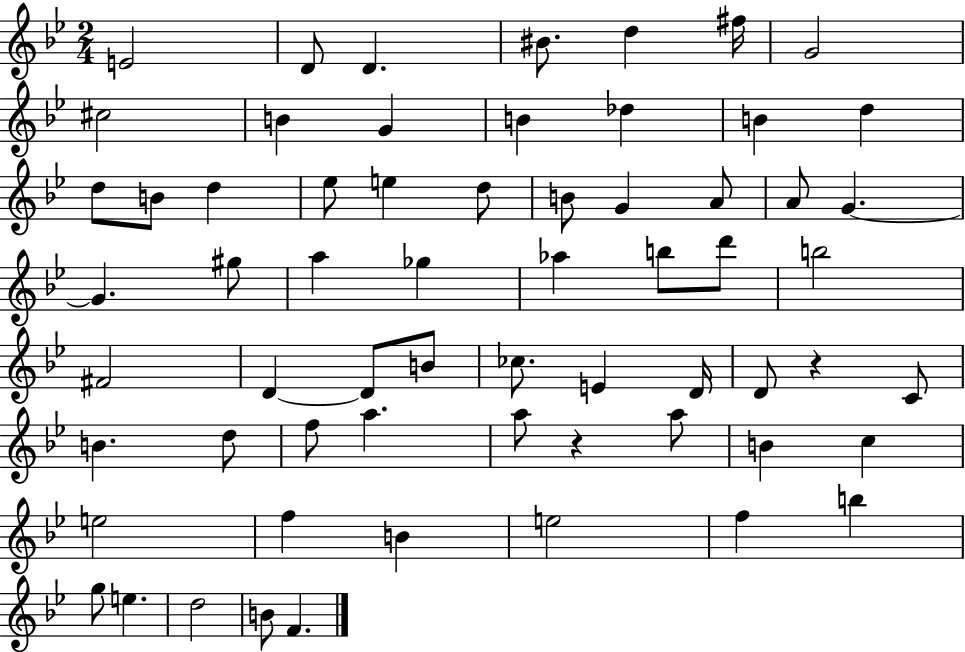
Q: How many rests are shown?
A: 2